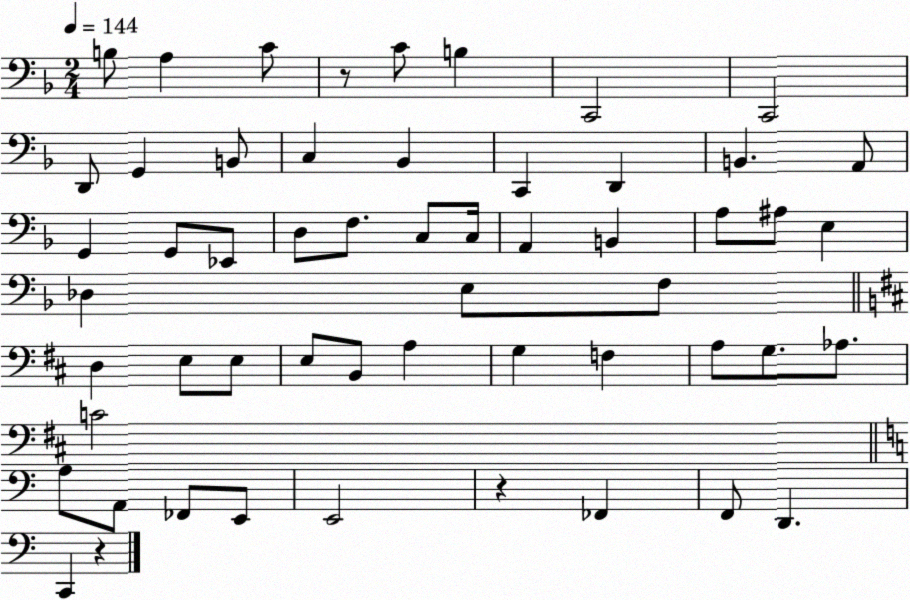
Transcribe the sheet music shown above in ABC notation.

X:1
T:
M:2/4
L:1/8
Q:1/4=144
K:F clef=bass
=B, A,2 C | z C =B,2 | C,,4 | C,,4 |
D,, G,,2 =B,, | C,2 B,,2 | C,,2 D,,2 | =B,,3 A,, |
G,,2 G,, _E,, | D, F,3/2 C, C,/2 | A,,2 =B,,2 | A, ^A, E,2 |
_D,2 E, F, ||
K:Bm clef=bass
D,2 E, E, | E, B,, A,2 | G,2 =F,2 | A, G,3/2 _A,3/2 |
=C4 ||
K:Am clef=bass
A, A,, _F,, E,, | E,,4 | z2 _F,,2 | F,, D,,3 |
C,,2 z2 |]